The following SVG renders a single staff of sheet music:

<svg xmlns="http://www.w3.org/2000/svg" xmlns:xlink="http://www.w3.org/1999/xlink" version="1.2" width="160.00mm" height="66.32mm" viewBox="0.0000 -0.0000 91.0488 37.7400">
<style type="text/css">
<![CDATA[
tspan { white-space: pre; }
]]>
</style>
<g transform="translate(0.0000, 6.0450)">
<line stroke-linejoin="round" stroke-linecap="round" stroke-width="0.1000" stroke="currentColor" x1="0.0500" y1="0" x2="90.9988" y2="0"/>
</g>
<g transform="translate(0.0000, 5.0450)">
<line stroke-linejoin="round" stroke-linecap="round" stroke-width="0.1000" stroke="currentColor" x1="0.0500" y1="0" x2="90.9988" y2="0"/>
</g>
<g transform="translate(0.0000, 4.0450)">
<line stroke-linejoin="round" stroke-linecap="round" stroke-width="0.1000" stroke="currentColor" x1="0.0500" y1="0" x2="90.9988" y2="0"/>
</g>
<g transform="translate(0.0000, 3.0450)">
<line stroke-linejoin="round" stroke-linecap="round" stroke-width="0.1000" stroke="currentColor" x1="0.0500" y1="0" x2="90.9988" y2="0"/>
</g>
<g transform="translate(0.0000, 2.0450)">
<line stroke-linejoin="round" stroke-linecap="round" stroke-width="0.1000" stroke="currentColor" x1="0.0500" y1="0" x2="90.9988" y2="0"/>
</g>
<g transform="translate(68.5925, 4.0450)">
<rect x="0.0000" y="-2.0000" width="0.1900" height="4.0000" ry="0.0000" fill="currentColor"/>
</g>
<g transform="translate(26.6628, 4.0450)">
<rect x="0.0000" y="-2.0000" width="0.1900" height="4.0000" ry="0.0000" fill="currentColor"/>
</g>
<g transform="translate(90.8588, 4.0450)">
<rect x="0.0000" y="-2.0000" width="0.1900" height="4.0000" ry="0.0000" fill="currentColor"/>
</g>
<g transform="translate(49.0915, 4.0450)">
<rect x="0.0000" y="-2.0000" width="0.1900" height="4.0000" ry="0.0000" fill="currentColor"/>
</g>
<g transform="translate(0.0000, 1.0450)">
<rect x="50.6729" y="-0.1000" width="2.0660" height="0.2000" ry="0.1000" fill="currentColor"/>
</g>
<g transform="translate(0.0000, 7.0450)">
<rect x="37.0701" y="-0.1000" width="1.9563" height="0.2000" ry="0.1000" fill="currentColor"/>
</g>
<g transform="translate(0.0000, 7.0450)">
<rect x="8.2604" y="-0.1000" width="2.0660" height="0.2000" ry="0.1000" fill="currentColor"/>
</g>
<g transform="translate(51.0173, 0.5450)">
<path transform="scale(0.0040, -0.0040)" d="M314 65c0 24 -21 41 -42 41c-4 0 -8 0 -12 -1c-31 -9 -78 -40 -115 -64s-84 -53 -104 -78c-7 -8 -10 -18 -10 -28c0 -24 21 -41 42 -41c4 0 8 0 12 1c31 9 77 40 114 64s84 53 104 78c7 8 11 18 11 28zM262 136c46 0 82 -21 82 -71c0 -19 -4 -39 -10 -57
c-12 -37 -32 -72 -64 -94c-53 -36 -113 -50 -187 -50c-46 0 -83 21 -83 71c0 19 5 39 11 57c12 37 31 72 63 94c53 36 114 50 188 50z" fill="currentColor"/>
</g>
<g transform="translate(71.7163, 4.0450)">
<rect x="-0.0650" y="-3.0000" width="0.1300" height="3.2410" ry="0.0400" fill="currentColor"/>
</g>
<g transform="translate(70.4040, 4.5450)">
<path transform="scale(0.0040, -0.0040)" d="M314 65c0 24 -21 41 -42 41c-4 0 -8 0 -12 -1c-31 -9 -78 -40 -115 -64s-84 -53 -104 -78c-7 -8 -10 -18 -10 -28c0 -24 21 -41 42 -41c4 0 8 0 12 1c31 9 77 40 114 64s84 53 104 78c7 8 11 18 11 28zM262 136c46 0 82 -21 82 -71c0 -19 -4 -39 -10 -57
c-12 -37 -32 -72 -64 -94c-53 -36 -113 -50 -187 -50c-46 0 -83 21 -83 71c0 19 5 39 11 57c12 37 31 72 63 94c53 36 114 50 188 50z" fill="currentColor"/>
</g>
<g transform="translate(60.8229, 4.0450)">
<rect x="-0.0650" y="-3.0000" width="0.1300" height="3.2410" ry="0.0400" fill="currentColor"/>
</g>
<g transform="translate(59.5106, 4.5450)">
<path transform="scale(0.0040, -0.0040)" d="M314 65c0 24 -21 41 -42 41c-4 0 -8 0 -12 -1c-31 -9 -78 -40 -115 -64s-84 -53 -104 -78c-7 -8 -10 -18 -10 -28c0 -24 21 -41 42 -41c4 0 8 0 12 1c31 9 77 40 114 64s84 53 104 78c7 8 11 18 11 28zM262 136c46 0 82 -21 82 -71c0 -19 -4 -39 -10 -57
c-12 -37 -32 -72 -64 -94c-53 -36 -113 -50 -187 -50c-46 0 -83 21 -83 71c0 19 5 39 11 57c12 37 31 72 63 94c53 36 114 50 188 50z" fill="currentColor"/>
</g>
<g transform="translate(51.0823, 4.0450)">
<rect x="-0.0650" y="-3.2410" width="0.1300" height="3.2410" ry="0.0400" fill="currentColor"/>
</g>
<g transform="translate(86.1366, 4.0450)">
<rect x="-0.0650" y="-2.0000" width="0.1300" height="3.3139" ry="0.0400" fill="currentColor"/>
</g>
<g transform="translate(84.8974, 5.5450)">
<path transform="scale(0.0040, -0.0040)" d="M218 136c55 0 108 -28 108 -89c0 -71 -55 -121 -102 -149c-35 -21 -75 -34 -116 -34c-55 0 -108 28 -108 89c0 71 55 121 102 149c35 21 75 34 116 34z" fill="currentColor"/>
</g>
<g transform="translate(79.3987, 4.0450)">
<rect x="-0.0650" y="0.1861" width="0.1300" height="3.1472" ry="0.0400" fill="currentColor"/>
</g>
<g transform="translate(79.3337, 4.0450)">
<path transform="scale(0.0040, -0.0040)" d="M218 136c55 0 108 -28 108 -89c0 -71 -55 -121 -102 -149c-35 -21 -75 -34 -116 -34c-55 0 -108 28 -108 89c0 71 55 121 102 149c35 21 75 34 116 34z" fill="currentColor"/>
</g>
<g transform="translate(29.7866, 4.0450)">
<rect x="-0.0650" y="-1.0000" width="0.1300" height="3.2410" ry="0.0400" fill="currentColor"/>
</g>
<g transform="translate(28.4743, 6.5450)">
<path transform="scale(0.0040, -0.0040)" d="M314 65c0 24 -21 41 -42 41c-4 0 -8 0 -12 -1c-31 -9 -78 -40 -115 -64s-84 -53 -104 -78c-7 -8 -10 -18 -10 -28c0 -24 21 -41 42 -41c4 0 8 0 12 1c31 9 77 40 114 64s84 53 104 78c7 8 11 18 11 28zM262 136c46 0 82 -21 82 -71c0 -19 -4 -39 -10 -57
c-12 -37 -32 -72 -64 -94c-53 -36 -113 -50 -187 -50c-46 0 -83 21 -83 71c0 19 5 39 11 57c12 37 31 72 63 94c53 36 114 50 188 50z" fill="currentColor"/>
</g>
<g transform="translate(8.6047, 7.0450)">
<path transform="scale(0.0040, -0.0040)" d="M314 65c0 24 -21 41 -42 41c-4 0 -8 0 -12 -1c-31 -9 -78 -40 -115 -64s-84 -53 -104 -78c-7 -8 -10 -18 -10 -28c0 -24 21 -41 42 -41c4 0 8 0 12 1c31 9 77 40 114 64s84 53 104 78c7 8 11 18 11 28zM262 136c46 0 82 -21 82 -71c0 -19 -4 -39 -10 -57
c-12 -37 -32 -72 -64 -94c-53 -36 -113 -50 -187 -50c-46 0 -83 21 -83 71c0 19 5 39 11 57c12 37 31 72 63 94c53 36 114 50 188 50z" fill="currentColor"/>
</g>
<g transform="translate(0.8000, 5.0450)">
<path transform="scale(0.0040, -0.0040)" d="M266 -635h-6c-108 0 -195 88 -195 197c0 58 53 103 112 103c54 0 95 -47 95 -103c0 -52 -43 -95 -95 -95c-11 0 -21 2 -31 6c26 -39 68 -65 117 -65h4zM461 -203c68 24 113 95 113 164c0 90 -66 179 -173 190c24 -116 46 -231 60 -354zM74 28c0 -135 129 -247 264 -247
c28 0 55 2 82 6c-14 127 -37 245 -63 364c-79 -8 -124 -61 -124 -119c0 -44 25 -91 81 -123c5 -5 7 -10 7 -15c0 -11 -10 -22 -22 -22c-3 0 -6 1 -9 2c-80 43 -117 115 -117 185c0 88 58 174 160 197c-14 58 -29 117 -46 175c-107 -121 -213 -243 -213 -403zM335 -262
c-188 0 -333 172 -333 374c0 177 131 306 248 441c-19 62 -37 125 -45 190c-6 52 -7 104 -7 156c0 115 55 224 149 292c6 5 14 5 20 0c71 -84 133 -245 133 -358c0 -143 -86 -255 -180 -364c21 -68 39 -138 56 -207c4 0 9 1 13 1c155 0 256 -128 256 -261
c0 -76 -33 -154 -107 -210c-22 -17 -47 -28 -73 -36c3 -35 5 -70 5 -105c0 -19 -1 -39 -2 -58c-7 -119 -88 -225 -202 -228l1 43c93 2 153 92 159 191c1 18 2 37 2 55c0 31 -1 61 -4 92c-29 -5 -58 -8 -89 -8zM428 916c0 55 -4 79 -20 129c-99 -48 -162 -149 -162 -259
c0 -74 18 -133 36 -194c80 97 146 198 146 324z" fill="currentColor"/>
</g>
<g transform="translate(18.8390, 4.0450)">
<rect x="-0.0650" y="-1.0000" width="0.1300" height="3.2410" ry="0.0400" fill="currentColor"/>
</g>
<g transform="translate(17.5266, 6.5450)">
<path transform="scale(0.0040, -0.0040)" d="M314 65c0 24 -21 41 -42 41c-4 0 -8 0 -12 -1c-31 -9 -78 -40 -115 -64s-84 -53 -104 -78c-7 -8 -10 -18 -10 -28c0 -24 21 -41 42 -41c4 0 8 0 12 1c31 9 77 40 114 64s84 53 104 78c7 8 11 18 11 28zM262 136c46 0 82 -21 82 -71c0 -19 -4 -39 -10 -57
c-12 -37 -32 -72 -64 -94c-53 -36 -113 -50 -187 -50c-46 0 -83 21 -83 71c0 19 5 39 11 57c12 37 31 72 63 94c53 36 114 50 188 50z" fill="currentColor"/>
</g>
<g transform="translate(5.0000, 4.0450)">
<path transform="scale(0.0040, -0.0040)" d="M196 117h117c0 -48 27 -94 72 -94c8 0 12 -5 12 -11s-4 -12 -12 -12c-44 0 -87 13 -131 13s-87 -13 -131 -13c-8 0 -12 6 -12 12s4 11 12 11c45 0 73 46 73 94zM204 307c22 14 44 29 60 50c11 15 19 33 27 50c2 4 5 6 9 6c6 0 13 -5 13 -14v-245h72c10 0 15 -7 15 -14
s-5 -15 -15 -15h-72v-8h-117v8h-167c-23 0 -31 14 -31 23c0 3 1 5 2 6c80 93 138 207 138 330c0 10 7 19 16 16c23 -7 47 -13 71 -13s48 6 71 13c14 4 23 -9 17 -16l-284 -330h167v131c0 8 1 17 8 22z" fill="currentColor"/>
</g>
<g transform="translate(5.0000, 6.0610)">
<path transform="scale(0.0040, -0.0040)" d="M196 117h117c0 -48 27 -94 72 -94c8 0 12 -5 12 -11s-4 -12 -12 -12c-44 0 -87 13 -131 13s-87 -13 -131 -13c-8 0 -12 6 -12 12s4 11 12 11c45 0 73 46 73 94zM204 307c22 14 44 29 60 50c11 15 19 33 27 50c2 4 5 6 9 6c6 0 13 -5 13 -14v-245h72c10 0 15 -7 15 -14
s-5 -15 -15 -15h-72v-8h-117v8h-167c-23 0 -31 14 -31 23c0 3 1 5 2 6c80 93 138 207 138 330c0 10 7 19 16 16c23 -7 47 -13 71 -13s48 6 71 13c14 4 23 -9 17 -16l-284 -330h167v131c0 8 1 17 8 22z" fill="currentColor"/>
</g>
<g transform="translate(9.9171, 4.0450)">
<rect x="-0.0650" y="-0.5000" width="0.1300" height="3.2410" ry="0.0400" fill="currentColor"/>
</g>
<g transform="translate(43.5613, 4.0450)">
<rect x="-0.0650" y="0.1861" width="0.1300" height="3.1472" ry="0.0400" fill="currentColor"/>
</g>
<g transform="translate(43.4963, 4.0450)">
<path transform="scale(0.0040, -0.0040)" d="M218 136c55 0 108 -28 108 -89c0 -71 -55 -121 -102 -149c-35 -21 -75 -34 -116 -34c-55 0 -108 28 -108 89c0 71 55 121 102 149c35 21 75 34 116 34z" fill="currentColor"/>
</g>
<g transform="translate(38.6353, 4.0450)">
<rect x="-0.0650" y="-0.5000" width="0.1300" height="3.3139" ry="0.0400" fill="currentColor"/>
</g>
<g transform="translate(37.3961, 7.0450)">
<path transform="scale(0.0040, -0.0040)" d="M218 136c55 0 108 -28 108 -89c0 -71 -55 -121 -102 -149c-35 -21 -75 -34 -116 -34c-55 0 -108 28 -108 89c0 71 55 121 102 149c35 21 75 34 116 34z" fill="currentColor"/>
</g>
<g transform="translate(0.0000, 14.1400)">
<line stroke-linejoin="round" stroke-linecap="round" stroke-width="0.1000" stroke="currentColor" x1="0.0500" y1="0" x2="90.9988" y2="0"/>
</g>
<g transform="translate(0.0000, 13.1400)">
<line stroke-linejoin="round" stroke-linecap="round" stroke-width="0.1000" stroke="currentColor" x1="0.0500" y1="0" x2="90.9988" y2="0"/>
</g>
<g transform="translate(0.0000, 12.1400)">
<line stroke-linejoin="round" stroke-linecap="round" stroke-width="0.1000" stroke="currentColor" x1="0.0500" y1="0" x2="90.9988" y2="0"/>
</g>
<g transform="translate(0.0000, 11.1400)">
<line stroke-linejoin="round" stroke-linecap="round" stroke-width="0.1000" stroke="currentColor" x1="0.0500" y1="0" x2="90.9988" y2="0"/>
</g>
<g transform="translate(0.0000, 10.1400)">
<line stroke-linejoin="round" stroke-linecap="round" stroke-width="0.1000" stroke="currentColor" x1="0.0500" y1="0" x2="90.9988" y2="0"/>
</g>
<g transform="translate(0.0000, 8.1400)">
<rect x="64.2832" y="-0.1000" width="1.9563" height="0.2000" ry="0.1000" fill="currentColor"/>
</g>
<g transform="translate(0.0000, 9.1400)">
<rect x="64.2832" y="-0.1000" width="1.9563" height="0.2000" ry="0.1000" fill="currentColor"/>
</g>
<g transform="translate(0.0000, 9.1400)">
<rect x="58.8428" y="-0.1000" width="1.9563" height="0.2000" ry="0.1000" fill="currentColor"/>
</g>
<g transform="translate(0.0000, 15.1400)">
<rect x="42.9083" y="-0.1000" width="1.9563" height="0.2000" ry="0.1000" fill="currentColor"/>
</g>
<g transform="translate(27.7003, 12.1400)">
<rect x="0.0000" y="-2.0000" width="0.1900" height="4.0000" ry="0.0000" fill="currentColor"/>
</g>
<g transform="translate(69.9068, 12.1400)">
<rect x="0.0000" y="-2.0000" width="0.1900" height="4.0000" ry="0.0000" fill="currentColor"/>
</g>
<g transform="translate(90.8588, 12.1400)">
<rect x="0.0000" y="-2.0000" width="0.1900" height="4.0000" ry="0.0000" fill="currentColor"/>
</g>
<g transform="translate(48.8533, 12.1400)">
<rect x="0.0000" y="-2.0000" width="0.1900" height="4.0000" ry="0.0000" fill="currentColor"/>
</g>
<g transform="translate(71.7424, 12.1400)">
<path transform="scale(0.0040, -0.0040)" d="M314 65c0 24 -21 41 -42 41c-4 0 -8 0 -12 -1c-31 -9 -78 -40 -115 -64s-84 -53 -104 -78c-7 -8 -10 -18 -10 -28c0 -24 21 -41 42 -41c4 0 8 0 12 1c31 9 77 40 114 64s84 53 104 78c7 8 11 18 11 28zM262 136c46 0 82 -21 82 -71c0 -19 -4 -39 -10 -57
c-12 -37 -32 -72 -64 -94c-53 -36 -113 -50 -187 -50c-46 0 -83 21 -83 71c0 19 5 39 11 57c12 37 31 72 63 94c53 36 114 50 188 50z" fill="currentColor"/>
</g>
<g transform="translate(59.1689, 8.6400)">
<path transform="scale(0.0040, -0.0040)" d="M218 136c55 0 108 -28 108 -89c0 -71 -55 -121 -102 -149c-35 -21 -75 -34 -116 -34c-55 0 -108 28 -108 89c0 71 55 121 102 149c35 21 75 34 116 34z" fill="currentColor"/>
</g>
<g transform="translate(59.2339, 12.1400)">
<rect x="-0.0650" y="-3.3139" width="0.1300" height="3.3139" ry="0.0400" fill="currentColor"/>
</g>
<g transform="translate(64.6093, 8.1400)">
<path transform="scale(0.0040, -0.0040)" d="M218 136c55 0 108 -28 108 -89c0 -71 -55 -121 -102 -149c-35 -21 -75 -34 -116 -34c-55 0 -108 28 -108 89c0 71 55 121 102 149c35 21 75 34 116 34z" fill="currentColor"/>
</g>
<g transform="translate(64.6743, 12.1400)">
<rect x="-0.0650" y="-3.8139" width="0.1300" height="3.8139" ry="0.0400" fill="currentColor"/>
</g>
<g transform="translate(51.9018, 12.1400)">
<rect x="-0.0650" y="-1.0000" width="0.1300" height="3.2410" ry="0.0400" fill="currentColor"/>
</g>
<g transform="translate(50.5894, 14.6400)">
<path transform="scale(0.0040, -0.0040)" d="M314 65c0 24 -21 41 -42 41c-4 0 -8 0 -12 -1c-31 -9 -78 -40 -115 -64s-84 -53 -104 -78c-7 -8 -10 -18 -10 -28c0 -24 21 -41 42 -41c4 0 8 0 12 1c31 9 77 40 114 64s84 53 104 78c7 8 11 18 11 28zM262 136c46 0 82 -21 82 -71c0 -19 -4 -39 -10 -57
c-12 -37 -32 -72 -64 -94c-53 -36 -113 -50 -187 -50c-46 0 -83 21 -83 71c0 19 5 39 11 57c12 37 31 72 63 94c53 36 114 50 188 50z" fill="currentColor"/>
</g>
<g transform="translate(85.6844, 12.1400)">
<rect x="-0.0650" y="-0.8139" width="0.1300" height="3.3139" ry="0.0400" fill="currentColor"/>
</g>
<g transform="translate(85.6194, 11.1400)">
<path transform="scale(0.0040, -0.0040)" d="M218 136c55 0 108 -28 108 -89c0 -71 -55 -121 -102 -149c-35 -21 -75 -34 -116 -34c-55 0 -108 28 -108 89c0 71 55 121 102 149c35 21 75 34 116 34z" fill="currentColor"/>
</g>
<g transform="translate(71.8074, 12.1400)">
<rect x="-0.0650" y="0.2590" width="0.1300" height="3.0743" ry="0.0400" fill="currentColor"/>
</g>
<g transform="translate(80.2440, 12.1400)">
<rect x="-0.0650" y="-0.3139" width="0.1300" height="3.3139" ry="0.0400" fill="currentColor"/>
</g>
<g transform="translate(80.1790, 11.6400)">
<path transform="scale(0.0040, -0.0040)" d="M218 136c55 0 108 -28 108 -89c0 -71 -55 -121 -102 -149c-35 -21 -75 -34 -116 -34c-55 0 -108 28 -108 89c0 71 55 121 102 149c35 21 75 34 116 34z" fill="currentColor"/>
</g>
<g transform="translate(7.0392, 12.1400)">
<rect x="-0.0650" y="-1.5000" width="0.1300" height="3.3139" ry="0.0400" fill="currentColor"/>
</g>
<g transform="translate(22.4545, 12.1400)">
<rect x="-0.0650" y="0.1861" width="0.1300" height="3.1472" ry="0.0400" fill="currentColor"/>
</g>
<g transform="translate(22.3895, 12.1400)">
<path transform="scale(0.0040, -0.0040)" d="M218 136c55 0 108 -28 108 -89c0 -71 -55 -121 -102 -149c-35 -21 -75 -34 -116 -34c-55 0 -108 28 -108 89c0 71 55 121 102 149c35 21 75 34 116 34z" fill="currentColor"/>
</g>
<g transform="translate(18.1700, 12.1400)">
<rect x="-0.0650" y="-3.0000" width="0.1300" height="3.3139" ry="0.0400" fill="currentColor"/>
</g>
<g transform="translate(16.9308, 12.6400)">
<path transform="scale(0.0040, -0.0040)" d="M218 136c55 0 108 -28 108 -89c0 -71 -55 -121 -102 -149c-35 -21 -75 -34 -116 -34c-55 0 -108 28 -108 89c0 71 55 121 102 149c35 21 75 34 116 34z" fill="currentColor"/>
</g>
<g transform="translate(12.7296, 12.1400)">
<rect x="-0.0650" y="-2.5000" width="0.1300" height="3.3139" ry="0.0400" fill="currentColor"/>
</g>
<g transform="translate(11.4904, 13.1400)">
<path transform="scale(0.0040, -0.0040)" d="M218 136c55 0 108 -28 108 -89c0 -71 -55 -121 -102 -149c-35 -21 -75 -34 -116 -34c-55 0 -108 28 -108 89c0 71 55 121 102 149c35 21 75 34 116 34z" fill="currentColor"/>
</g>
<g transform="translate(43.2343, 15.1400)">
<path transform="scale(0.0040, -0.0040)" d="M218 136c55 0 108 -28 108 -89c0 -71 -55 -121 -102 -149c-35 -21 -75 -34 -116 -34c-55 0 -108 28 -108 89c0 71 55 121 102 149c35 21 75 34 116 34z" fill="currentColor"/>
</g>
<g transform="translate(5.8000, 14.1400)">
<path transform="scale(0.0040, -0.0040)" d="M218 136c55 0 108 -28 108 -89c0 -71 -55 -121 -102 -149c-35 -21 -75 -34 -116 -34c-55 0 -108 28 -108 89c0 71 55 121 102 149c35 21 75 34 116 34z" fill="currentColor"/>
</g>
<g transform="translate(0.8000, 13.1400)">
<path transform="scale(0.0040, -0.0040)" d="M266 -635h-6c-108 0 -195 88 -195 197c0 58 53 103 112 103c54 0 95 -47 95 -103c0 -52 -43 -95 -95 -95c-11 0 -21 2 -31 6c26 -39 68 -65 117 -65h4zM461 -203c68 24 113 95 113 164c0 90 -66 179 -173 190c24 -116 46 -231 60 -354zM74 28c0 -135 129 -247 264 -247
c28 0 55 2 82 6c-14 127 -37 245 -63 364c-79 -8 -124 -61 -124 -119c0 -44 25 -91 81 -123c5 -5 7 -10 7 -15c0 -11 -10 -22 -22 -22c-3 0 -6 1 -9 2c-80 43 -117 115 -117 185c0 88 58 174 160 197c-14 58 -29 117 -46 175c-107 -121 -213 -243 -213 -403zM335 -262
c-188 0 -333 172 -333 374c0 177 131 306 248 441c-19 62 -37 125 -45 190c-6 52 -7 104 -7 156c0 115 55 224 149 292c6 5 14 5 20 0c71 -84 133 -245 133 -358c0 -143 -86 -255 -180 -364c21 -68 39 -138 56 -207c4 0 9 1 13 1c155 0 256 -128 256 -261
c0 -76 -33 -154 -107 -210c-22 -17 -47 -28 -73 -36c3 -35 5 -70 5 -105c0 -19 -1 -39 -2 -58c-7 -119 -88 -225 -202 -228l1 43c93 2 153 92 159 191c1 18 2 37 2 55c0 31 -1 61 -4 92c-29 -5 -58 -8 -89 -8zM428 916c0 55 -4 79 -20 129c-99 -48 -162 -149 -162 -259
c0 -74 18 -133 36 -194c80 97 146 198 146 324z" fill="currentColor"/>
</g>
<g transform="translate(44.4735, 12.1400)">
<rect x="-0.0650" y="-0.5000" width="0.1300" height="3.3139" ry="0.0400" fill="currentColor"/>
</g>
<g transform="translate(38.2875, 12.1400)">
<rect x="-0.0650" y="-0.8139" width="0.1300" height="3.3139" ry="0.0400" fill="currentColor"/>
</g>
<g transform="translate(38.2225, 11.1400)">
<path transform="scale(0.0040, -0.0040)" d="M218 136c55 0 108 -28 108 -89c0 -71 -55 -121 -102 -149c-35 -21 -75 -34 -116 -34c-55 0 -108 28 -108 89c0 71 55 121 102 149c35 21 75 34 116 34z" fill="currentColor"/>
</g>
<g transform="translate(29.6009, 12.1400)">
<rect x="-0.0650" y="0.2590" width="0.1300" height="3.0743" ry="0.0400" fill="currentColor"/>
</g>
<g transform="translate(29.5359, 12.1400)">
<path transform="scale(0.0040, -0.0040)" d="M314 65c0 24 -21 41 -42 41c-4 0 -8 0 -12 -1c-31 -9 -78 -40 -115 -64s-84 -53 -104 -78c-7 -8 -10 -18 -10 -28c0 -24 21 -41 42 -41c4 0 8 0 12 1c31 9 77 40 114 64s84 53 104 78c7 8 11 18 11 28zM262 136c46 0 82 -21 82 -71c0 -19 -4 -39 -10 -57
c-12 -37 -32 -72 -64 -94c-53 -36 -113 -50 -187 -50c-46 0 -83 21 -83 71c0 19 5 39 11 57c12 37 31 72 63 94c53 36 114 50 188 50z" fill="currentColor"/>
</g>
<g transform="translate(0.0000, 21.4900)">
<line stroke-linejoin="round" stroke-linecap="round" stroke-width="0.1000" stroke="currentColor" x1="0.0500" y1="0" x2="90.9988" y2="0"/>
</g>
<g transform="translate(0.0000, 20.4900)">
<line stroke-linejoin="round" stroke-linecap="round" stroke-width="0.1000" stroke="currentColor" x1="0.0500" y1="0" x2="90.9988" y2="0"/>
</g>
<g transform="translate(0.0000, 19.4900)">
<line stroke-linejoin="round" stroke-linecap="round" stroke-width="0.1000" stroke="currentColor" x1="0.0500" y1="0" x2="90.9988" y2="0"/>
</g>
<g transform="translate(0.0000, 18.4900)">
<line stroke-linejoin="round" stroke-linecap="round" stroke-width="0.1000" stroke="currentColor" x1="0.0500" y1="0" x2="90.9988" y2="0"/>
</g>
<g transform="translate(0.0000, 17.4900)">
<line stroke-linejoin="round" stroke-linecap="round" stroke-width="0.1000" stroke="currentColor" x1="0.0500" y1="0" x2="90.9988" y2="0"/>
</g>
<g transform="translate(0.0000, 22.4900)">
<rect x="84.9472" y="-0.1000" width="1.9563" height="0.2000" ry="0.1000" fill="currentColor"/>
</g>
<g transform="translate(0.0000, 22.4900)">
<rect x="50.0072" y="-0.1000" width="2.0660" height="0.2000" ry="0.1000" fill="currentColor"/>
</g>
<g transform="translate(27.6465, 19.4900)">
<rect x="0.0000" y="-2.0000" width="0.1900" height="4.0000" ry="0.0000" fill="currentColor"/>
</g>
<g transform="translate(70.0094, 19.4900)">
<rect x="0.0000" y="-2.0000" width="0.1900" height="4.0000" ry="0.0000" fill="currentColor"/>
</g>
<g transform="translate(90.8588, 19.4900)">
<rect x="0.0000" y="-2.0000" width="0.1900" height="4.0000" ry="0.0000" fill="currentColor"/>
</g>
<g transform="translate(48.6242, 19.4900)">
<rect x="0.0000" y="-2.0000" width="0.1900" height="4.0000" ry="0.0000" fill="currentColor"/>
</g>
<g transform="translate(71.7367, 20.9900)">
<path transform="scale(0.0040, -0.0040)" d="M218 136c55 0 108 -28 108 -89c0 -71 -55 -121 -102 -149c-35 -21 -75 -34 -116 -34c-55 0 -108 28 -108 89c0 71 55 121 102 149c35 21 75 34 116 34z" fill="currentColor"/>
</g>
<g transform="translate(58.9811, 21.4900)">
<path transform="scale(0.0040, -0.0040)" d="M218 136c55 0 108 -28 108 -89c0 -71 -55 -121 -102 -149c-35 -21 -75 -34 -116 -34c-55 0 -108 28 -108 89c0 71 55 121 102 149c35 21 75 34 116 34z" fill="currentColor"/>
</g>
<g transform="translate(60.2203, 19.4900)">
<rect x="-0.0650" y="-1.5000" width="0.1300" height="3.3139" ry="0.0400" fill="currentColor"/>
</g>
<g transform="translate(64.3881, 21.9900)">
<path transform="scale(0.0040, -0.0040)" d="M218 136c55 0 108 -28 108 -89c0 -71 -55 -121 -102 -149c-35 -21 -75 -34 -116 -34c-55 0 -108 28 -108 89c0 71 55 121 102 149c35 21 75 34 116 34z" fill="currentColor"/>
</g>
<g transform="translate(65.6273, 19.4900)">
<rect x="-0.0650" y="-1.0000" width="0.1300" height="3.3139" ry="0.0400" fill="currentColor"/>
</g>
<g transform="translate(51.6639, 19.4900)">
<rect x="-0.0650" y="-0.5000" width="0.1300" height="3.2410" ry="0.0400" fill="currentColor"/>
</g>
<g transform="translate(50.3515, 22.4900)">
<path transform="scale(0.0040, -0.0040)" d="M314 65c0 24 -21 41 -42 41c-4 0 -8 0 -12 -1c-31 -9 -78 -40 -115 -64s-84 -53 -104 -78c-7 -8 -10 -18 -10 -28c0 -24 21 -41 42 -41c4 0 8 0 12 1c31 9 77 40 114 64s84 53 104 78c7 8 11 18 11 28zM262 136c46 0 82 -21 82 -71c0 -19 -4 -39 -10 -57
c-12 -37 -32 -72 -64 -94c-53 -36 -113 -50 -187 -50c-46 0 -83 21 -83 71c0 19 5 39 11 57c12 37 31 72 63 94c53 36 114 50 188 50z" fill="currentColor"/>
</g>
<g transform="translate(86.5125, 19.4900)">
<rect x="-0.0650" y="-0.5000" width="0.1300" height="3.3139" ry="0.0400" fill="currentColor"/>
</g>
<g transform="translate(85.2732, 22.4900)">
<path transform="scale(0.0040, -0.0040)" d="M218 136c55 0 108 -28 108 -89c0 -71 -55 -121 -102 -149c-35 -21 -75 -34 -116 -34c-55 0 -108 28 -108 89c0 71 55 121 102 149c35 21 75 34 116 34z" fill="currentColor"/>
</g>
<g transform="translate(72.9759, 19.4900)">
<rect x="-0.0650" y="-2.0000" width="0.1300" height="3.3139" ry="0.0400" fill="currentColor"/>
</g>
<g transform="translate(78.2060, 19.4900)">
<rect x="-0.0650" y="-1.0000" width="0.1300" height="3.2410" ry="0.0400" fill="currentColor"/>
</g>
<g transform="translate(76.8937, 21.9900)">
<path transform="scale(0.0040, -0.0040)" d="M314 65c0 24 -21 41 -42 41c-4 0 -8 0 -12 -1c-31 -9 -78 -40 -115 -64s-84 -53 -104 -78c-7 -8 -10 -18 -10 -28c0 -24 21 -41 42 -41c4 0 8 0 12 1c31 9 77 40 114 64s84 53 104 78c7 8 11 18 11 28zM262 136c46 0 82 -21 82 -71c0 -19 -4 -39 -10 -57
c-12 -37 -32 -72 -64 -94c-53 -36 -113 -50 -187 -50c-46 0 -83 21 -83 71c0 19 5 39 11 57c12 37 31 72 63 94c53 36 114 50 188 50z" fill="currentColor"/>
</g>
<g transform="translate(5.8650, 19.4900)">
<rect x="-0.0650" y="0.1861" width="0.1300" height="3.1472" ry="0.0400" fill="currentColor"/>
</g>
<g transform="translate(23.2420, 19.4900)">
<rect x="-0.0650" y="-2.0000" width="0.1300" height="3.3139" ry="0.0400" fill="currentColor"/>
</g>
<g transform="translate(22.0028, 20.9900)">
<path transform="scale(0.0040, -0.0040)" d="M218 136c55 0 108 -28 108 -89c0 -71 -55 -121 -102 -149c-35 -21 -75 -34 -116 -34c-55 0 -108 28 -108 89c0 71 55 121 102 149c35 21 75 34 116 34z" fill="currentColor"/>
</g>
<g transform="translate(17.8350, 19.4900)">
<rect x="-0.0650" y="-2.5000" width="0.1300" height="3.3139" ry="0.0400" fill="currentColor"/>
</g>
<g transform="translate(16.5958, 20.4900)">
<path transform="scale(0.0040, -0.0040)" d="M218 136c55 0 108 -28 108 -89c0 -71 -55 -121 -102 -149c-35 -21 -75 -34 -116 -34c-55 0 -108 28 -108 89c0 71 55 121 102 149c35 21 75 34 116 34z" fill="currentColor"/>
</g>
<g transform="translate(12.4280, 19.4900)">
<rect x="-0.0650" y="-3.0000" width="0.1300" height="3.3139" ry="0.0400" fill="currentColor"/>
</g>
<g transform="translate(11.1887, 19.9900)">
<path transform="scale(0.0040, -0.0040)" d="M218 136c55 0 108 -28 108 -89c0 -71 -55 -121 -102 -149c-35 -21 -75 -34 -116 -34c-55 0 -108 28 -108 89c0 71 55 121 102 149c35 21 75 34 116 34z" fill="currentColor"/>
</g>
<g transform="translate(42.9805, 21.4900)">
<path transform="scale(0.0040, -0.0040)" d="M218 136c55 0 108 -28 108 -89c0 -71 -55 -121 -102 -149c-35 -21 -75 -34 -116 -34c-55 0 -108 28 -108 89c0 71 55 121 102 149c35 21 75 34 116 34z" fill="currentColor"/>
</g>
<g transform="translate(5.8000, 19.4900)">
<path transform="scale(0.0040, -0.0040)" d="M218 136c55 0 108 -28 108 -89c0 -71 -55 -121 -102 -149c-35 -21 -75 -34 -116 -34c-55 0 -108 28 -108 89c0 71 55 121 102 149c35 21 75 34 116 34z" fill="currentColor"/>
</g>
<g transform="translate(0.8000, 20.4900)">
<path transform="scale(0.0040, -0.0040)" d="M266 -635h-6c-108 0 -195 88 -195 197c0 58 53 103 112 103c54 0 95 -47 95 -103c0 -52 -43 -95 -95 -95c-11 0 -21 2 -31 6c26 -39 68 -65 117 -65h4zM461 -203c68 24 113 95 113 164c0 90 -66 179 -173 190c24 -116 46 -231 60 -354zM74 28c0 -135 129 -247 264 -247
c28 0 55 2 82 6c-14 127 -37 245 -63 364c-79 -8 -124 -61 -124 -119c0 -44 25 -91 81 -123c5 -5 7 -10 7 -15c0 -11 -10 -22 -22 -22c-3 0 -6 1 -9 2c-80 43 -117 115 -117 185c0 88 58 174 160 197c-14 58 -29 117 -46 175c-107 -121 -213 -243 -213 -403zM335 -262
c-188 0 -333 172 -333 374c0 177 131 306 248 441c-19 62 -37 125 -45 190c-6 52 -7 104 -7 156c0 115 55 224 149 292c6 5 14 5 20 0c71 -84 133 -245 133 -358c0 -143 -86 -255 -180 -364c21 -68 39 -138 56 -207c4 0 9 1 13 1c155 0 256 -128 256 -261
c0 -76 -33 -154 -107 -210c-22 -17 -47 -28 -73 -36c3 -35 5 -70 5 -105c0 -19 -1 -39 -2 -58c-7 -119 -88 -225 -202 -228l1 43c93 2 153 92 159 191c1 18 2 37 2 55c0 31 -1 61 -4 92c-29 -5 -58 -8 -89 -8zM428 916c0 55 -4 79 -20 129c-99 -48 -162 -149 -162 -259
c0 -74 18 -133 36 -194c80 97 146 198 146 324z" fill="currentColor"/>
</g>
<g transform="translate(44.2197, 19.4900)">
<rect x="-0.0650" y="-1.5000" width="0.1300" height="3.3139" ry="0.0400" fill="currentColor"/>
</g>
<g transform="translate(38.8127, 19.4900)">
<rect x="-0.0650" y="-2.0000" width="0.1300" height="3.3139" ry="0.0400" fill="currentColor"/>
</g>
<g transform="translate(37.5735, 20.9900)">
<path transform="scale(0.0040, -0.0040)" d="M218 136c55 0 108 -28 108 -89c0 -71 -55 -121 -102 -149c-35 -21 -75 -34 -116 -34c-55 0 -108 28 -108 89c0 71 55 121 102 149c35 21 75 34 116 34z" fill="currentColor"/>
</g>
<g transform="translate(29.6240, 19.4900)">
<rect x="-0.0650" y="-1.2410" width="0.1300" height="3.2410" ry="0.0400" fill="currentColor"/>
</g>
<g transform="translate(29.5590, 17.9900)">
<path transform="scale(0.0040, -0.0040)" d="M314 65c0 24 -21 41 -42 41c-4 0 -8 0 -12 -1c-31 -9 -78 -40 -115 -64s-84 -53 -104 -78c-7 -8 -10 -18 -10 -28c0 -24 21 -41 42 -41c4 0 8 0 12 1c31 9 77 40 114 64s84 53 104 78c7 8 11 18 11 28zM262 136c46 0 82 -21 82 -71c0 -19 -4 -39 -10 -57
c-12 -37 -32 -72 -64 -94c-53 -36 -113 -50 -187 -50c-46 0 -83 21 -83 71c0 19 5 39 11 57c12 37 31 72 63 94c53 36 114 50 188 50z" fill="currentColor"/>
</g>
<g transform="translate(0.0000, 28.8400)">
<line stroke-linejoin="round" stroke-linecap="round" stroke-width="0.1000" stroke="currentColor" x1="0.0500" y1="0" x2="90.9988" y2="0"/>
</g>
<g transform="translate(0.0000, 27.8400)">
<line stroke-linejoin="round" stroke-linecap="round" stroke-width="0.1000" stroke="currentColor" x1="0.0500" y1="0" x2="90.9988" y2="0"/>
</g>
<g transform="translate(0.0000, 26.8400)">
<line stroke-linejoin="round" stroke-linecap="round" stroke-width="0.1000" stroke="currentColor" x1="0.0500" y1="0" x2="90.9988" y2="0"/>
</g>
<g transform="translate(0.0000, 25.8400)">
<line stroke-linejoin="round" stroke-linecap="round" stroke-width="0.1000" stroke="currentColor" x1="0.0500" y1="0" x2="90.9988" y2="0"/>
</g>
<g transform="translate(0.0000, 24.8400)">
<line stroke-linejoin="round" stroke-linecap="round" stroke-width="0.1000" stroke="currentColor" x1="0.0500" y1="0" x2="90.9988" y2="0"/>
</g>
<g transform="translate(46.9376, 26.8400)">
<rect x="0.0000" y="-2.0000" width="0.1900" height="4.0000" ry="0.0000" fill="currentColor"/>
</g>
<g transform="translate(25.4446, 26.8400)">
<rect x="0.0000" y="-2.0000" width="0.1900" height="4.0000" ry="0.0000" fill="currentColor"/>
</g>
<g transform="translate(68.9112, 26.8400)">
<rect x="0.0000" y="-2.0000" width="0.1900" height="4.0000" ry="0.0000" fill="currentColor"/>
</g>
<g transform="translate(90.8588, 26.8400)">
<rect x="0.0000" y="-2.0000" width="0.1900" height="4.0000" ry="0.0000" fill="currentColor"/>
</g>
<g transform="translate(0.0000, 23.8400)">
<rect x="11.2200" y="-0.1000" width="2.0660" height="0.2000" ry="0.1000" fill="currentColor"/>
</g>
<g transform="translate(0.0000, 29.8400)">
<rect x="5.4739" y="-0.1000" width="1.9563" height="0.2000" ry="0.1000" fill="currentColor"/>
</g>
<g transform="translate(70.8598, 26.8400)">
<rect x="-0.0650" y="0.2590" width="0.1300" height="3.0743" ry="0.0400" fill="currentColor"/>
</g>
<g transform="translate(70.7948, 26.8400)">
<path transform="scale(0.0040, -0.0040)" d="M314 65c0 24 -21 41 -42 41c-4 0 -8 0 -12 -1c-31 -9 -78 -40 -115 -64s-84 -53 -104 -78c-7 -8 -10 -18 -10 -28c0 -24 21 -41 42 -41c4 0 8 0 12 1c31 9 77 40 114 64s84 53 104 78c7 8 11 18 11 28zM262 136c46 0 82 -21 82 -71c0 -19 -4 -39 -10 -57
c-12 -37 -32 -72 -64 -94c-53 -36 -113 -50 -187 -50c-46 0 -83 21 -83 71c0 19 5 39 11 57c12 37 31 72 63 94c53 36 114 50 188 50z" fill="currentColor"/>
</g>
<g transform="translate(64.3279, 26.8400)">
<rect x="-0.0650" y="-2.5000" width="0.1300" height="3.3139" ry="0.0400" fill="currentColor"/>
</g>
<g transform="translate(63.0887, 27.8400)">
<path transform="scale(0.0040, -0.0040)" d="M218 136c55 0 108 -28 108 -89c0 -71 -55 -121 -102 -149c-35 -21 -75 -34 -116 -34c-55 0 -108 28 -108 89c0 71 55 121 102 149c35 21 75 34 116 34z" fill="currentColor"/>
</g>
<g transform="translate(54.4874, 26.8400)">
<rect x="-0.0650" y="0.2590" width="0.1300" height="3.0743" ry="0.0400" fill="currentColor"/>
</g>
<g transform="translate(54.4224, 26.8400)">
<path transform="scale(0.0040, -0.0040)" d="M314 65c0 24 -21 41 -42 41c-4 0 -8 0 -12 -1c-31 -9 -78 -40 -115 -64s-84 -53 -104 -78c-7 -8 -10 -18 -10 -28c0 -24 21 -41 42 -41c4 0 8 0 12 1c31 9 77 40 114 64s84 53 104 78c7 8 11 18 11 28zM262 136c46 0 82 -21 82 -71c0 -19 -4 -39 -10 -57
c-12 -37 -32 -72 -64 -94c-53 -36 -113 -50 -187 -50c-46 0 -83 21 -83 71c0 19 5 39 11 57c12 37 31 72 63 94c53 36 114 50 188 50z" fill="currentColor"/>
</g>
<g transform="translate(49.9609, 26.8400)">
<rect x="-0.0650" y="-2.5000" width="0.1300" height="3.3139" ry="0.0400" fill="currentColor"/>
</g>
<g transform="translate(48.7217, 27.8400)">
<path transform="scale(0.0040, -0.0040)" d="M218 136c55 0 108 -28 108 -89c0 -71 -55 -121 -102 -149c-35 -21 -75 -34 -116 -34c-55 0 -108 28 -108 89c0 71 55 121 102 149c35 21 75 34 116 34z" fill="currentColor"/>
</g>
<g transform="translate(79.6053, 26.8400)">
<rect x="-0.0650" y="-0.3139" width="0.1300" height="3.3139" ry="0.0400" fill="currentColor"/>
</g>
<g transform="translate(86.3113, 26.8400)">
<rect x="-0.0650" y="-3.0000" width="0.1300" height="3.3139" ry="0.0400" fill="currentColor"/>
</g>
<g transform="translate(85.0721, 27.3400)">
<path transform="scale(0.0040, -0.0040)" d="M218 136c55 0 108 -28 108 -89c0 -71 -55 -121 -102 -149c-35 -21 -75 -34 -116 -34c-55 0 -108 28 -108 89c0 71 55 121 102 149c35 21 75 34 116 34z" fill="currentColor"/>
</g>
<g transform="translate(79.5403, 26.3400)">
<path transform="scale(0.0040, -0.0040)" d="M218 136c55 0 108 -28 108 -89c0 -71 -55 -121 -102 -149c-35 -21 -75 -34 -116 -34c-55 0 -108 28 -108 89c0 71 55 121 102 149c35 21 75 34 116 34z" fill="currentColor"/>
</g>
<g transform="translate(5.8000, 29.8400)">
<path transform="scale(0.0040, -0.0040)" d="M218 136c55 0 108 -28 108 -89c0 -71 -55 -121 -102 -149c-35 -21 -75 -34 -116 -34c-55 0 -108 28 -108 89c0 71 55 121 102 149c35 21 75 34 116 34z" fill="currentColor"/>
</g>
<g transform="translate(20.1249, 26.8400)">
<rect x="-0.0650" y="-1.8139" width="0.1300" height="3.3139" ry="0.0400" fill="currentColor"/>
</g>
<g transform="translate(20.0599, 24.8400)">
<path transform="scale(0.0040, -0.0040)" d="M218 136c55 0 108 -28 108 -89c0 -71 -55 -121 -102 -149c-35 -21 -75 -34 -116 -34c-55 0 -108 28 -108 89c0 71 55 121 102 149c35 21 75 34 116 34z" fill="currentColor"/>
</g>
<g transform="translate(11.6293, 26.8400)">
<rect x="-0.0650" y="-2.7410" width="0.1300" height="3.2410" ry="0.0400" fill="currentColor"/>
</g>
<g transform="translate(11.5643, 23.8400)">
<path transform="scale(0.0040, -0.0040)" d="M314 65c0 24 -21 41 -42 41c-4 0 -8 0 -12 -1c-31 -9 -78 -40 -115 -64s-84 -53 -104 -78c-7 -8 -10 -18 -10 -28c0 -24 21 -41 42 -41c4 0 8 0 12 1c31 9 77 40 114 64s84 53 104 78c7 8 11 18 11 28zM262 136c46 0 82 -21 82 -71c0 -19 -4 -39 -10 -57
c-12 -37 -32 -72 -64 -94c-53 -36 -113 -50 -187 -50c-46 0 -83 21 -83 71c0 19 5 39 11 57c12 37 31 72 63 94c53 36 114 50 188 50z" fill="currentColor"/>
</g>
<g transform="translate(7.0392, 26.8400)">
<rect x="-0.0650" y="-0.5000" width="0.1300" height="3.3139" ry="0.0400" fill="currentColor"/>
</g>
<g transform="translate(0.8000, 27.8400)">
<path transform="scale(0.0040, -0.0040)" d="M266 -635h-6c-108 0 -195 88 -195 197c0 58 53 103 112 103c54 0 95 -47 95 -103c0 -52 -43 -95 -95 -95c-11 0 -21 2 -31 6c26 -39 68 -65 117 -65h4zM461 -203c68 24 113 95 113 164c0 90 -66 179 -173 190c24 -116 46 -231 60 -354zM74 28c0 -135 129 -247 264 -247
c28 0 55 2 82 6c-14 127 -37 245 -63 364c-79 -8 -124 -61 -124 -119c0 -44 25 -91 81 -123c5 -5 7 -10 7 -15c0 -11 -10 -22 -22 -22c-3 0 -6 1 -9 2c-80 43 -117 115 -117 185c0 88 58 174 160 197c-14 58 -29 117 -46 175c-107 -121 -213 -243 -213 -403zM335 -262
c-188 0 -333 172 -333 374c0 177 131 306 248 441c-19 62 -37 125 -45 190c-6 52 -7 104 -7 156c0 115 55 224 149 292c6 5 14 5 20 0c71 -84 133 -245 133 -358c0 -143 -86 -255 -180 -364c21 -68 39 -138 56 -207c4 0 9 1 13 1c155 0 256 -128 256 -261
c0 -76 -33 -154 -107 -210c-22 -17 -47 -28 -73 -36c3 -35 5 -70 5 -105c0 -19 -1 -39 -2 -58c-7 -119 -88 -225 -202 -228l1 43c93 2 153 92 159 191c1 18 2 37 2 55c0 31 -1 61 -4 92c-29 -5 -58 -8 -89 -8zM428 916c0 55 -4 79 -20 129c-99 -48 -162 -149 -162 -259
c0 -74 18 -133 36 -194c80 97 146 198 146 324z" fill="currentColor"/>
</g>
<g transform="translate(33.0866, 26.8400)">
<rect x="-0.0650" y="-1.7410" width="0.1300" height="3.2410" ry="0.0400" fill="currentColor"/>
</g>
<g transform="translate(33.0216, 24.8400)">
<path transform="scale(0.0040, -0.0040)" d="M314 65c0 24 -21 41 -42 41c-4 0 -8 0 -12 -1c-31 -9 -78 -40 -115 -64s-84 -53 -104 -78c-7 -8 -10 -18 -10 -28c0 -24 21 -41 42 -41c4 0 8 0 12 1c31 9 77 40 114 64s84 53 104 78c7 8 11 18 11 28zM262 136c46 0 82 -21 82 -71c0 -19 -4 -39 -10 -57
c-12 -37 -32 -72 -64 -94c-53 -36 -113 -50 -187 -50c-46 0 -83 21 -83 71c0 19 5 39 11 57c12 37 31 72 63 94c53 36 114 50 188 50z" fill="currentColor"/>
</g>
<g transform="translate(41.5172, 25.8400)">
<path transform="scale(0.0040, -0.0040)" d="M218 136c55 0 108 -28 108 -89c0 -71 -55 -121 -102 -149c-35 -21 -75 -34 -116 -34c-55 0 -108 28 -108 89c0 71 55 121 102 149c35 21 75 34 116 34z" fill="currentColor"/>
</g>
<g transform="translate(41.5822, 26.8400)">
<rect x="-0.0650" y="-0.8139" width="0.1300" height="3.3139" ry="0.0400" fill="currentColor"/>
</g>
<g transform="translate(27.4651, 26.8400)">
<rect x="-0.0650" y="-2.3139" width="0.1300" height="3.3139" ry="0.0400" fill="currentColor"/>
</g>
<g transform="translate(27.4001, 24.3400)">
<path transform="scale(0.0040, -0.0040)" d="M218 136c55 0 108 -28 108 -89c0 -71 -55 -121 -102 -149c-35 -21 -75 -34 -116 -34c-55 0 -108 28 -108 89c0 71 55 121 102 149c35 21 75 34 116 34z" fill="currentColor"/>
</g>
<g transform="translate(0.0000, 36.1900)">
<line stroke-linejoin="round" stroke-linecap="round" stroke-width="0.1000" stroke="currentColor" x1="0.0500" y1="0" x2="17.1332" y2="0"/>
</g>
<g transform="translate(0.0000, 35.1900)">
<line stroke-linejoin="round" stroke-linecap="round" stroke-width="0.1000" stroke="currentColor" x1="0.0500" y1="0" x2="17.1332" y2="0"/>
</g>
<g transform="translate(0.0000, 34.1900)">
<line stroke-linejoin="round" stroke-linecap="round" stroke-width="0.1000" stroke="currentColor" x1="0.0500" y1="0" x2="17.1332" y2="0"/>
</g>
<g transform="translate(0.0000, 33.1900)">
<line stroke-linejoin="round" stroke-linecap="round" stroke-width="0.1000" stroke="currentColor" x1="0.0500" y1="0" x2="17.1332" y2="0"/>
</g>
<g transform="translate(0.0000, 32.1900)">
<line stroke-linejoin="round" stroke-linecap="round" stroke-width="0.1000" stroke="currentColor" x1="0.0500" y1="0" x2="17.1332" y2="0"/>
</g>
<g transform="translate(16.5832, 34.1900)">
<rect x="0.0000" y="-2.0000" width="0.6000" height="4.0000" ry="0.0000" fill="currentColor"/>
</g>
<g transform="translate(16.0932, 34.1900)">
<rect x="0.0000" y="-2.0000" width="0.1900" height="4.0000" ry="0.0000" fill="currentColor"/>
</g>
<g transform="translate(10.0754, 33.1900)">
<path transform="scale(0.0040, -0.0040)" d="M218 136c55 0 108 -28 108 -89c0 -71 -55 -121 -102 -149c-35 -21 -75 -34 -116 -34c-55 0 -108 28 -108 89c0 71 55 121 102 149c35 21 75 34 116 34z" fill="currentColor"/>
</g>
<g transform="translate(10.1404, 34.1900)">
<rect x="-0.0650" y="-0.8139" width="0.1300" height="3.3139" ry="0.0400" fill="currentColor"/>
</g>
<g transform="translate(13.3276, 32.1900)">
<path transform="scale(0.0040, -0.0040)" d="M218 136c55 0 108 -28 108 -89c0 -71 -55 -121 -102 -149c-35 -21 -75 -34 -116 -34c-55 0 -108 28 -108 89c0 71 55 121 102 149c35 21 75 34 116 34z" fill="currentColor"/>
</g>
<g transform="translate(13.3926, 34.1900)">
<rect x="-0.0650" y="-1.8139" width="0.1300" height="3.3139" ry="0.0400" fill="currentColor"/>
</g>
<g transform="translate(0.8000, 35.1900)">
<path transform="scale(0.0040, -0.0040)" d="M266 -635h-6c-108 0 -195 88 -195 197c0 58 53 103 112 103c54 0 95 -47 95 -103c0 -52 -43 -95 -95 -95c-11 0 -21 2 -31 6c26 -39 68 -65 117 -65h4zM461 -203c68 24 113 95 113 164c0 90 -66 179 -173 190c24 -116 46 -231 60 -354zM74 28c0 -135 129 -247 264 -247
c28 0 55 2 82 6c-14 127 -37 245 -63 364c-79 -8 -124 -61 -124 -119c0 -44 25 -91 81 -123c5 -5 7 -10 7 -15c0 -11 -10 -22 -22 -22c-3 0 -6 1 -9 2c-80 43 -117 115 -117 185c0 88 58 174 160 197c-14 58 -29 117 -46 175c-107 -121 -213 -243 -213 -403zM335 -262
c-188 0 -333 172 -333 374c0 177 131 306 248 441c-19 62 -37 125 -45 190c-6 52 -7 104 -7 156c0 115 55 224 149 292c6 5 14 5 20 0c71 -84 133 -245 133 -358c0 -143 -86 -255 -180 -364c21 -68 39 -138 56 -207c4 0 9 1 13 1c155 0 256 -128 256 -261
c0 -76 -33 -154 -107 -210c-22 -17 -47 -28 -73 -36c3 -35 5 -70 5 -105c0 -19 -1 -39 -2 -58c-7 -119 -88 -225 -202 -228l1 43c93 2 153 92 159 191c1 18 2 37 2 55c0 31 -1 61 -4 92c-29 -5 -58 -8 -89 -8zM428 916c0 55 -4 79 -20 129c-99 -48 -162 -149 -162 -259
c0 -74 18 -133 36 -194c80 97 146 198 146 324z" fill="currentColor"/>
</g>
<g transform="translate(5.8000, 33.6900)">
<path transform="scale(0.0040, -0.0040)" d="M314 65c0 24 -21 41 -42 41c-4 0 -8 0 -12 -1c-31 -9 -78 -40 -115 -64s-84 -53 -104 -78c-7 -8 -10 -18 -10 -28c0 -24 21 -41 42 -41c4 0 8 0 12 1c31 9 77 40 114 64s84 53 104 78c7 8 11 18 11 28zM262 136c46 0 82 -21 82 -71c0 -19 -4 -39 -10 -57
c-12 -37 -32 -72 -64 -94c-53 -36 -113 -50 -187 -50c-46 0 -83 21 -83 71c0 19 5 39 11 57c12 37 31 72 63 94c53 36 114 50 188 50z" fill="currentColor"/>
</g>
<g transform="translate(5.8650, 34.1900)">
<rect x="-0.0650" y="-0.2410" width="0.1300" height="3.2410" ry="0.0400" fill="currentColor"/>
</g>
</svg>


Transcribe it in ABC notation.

X:1
T:
M:4/4
L:1/8
K:C
C4 D4 | D4 C2 B2 | b4 A4 | A4 B2 F2 |
E2 G2 A2 B2 | B4 d2 C2 | D4 b2 c'2 | B4 c2 d2 |
B2 A2 G2 F2 | e4 F2 E2 | C4 E2 D2 | F2 D4 C2 |
C2 a4 f2 | g2 f4 d2 | G2 B4 G2 | B4 c2 A2 |
c4 d2 f2 |]